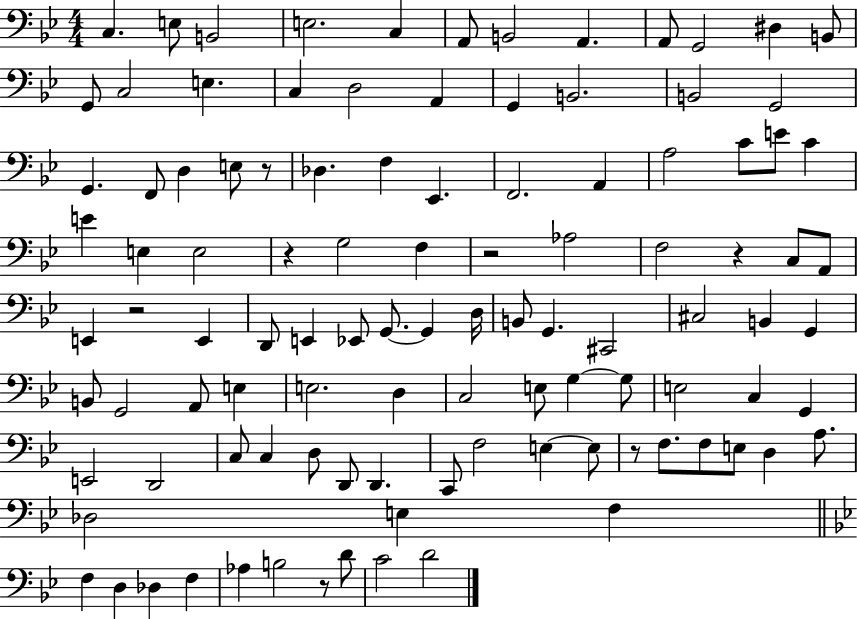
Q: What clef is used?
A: bass